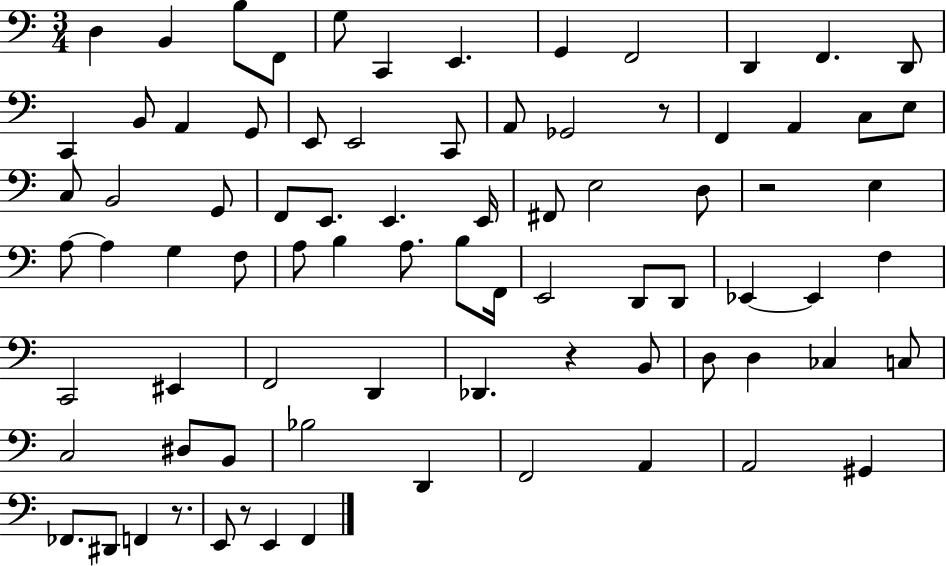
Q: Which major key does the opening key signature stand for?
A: C major